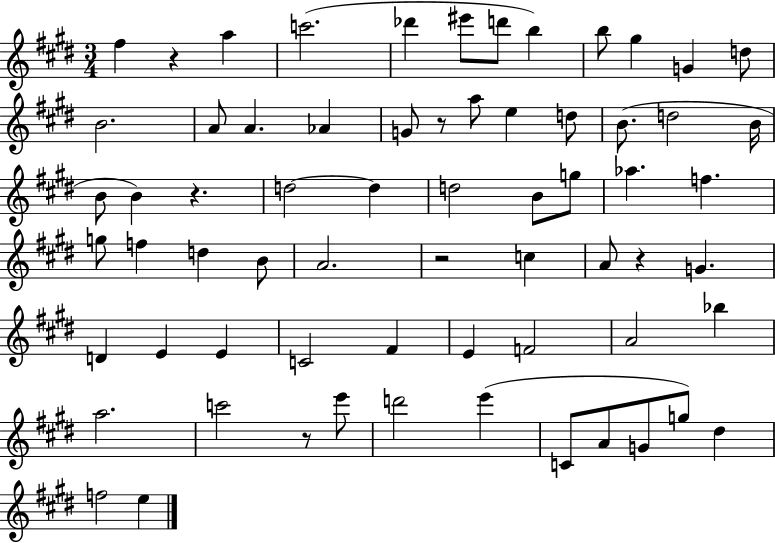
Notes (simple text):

F#5/q R/q A5/q C6/h. Db6/q E#6/e D6/e B5/q B5/e G#5/q G4/q D5/e B4/h. A4/e A4/q. Ab4/q G4/e R/e A5/e E5/q D5/e B4/e. D5/h B4/s B4/e B4/q R/q. D5/h D5/q D5/h B4/e G5/e Ab5/q. F5/q. G5/e F5/q D5/q B4/e A4/h. R/h C5/q A4/e R/q G4/q. D4/q E4/q E4/q C4/h F#4/q E4/q F4/h A4/h Bb5/q A5/h. C6/h R/e E6/e D6/h E6/q C4/e A4/e G4/e G5/e D#5/q F5/h E5/q